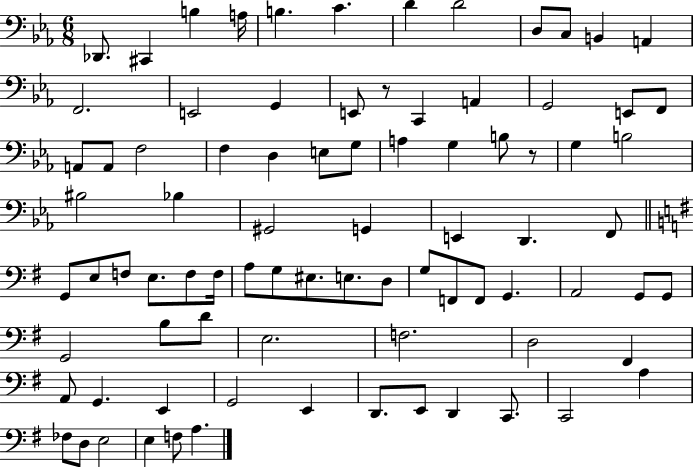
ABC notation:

X:1
T:
M:6/8
L:1/8
K:Eb clef=bass
_D,,3/2 ^C,,2 =B,2 =A,/2 | =B,3 C3 | D2 D4 | D, C, =B,,2 =A,,2 |
F,,6 | =E,,4 G,,2 | =E,, z C,,2 =A,,2 | G,,4 =E,, F,, |
=A,, =A,, F,4 | F,2 D,2 =E, G, | =A,2 G,2 =B, z | G,2 =B,4 |
^B,4 _B,2 | ^G,,4 =G,,2 | =E,,2 D,,3 F,, ||
K:Em clef=bass
G,, E, =F, E,3/2 =F, =F,/2 | A, G, ^E,3/2 =E,3/2 D, | G, =F,, =F,, G,,3 | A,,4 G,, G,, |
G,,4 B, D | E,6 | =F,6 | D,4 F,,2 |
A,, G,,3 E,,2 | G,,4 E,,2 | D,,3/2 E,, D,,2 C,,3/2 | C,,4 A,2 |
_F, D, E,4 | E,2 =F, A,3 |]